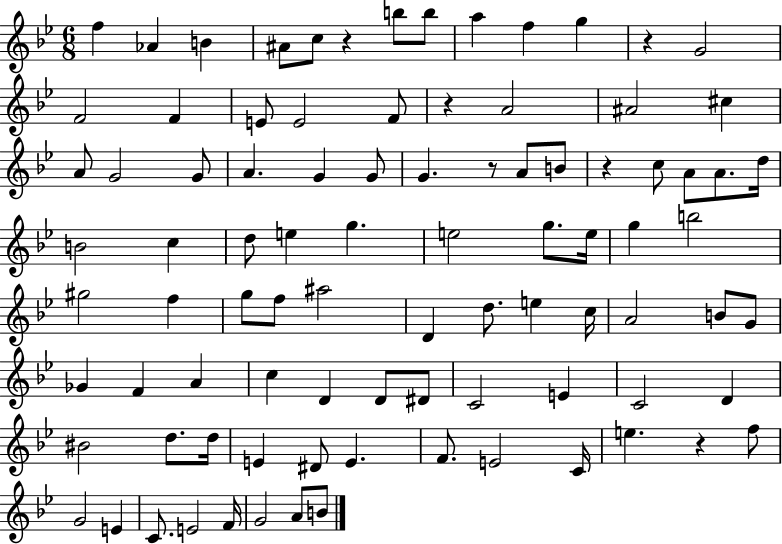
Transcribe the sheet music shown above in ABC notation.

X:1
T:
M:6/8
L:1/8
K:Bb
f2 _A2 =B2 | ^A c z2 =b =b | a2 f2 g2 | z2 G4 |
F4 F2 | =E =E4 F | z2 A4 | ^A4 ^c2 |
A G4 G | A3 G2 G | G3 z A =B | z2 c A A3/2 d/2 |
=B4 c2 | d =e2 g3 | =e4 g3/2 =e/2 | g2 =b4 |
^g4 f2 | g f ^a4 | D2 d3/2 =e2 c/2 | A4 =B G |
_G2 F2 A2 | c2 D2 D ^D | C4 =E2 | C4 D2 |
^B4 d3/2 d/2 | =E2 ^D =E3 | F3/2 =E4 C/2 | =e3 z2 f |
G4 =E2 | C3/2 =E4 F/2 | G4 A =B |]